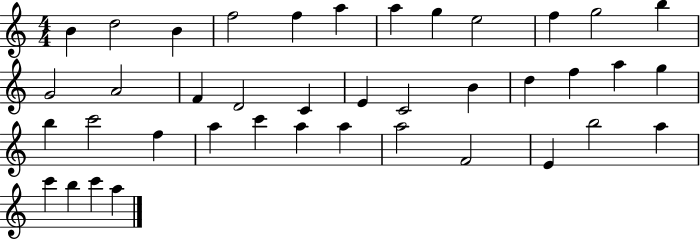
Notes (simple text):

B4/q D5/h B4/q F5/h F5/q A5/q A5/q G5/q E5/h F5/q G5/h B5/q G4/h A4/h F4/q D4/h C4/q E4/q C4/h B4/q D5/q F5/q A5/q G5/q B5/q C6/h F5/q A5/q C6/q A5/q A5/q A5/h F4/h E4/q B5/h A5/q C6/q B5/q C6/q A5/q